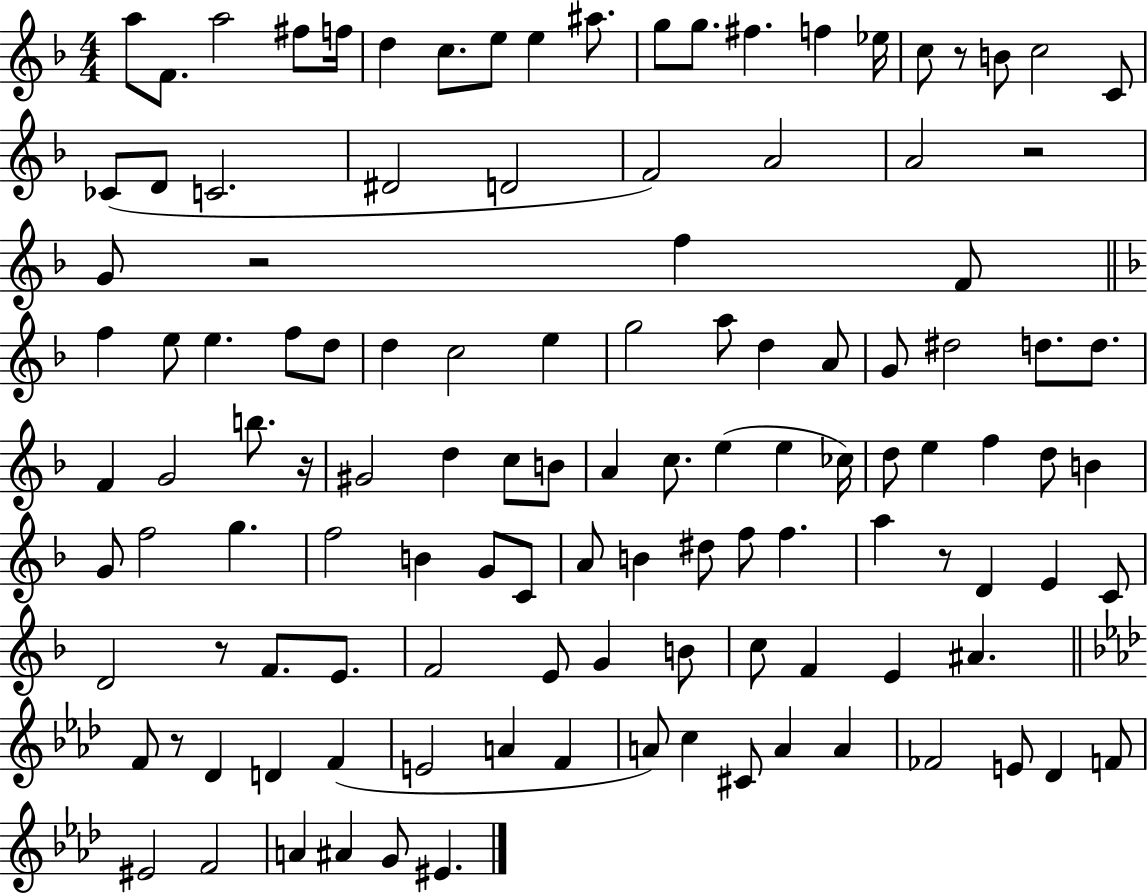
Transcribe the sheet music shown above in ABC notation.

X:1
T:
M:4/4
L:1/8
K:F
a F3/2 a4 ^f =f/2 | d2 c3/2 e e2 ^a3/2 | g g3/2 ^f3 =f2 _e/2 | c z =B c4 C |
(_C D =C6 | ^D4 =D4 | F4) A4 | A4 z4 |
G z4 f2 F ||
K:F
f2 e e3 f d | d2 c4 e2 | g4 a d2 A | G ^d4 =d3/2 =d3/2 |
F2 G4 =b3/2 z/2 | ^G4 d2 c =B | A2 c3/2 (e2 e2 _c/2) | d e2 f2 d =B2 |
G f4 g3 | f4 =B2 G C | A =B2 ^d f f3 | a2 z D2 E2 C |
D4 z F3/2 E3/2 | F4 E G2 =B | c F2 E2 ^A3 ||
K:Ab
F z D2 =D2 (F2 | =E4 =A2 F2 | =A) c2 ^C =A2 =A2 | _F4 =E D2 =F |
^E4 F4 | =A2 ^A2 G ^E3 |]